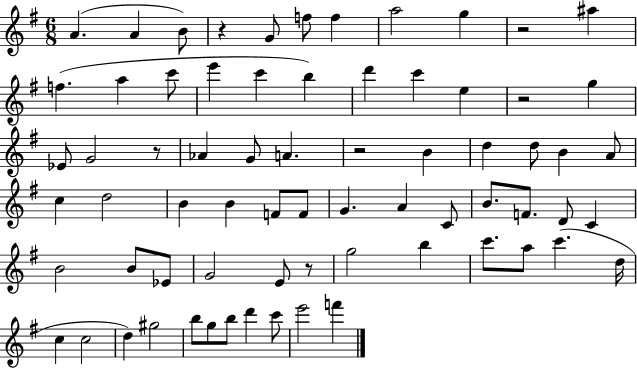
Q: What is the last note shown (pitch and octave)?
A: F6